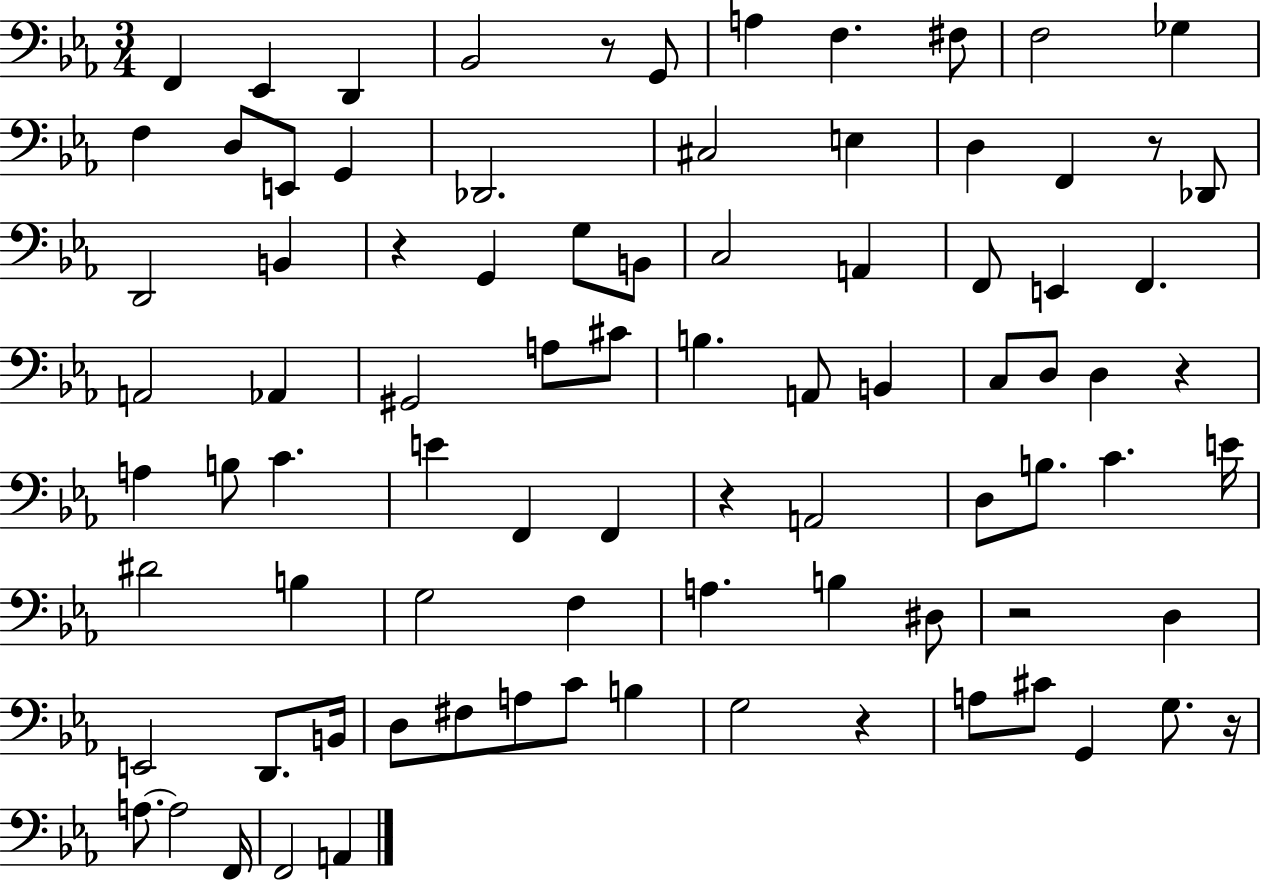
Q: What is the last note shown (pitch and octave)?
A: A2